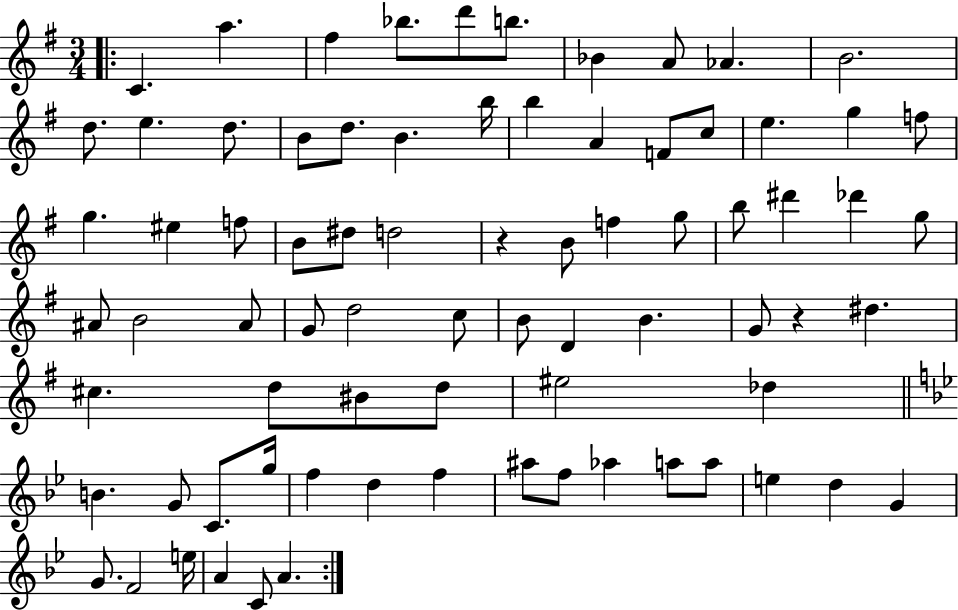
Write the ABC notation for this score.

X:1
T:
M:3/4
L:1/8
K:G
|: C3 a3 | f2 _b3/2 d' =b3/2 | _B2 A _A3 | B6 |
d3/2 e3 d3/2 | B d3/2 B3 b/2 | b2 A2 =F c | e3 g2 =f |
g3 ^e2 =f | B ^d =d4 | z2 B =f2 g | b ^d'2 _d'2 g |
^A B4 ^A | G d4 c | B D2 B3 | G z2 ^d3 |
^c3 d ^B d | ^e4 _d2 ||
K:Bb
=B3 G C3/2 g/2 | f2 d2 f2 | ^a f _a2 =a =a | =e2 d2 G2 |
G3/2 F4 =e/2 | A2 C A3 :|